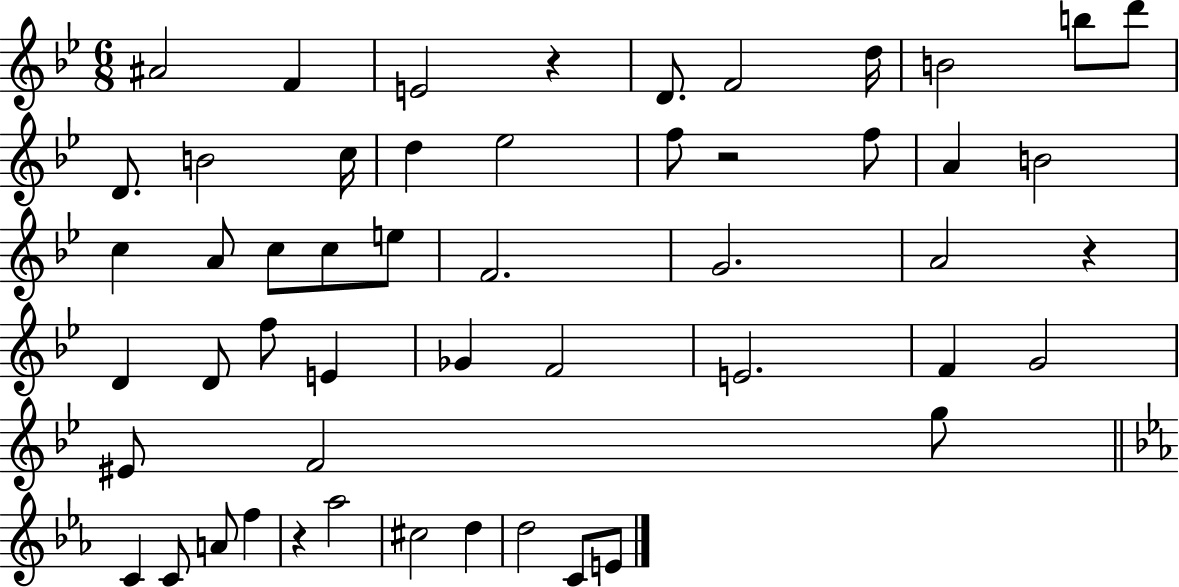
X:1
T:
M:6/8
L:1/8
K:Bb
^A4 F2 | =E4 z2 | D3/2 F4 d/2 | =B4 =b d' |
D3/2 =B4 c/2 | d2 e4 | f z4 f | A2 =B4 |
c2 A c c =e | F6 | G6 | A4 z2 |
D2 D f =E2 | _G2 F4 | =E6 | F2 G4 |
^E F4 g ||
K:Cm
C2 C =A f2 | z2 a4 | ^c4 d2 | d4 C =E |]